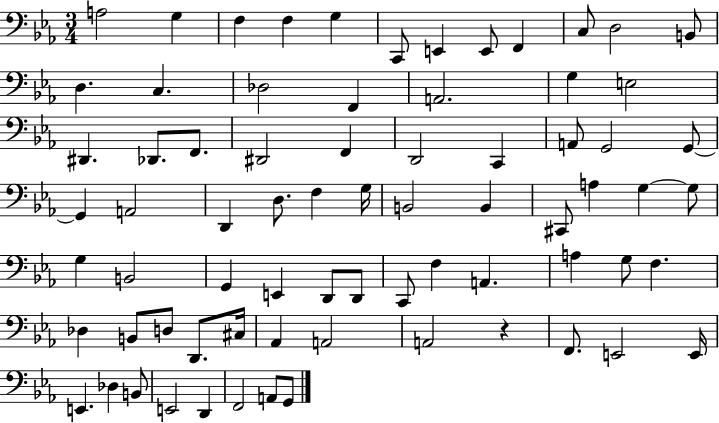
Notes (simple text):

A3/h G3/q F3/q F3/q G3/q C2/e E2/q E2/e F2/q C3/e D3/h B2/e D3/q. C3/q. Db3/h F2/q A2/h. G3/q E3/h D#2/q. Db2/e. F2/e. D#2/h F2/q D2/h C2/q A2/e G2/h G2/e G2/q A2/h D2/q D3/e. F3/q G3/s B2/h B2/q C#2/e A3/q G3/q G3/e G3/q B2/h G2/q E2/q D2/e D2/e C2/e F3/q A2/q. A3/q G3/e F3/q. Db3/q B2/e D3/e D2/e. C#3/s Ab2/q A2/h A2/h R/q F2/e. E2/h E2/s E2/q. Db3/q B2/e E2/h D2/q F2/h A2/e G2/e